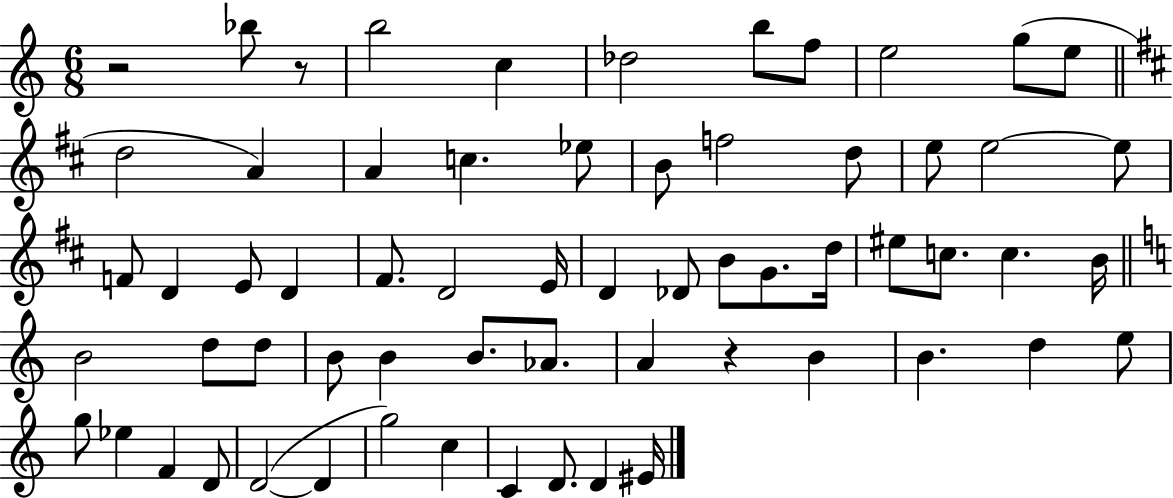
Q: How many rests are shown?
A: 3